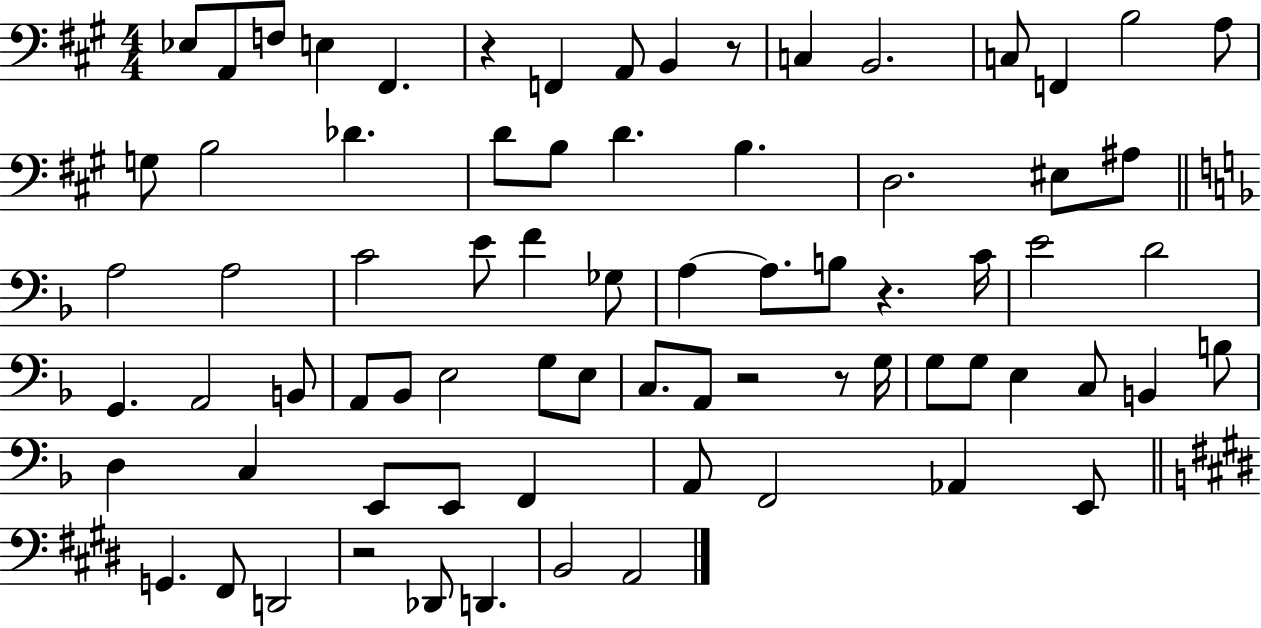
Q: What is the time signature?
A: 4/4